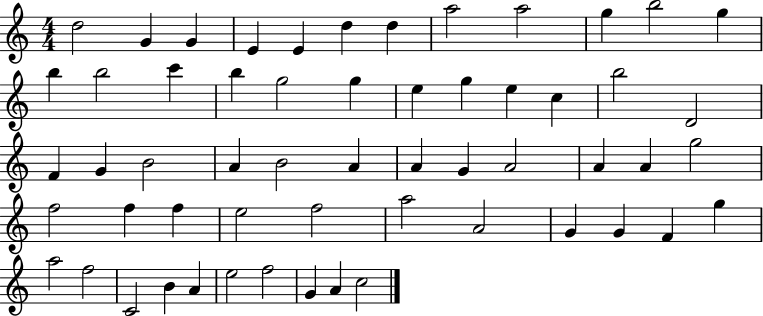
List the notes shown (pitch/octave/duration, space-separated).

D5/h G4/q G4/q E4/q E4/q D5/q D5/q A5/h A5/h G5/q B5/h G5/q B5/q B5/h C6/q B5/q G5/h G5/q E5/q G5/q E5/q C5/q B5/h D4/h F4/q G4/q B4/h A4/q B4/h A4/q A4/q G4/q A4/h A4/q A4/q G5/h F5/h F5/q F5/q E5/h F5/h A5/h A4/h G4/q G4/q F4/q G5/q A5/h F5/h C4/h B4/q A4/q E5/h F5/h G4/q A4/q C5/h